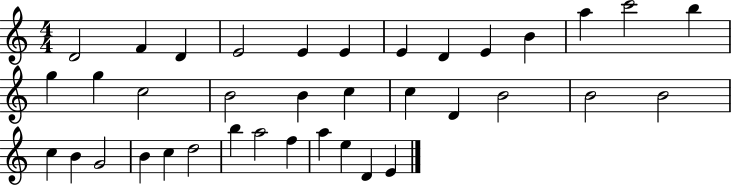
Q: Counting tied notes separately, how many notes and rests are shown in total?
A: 37